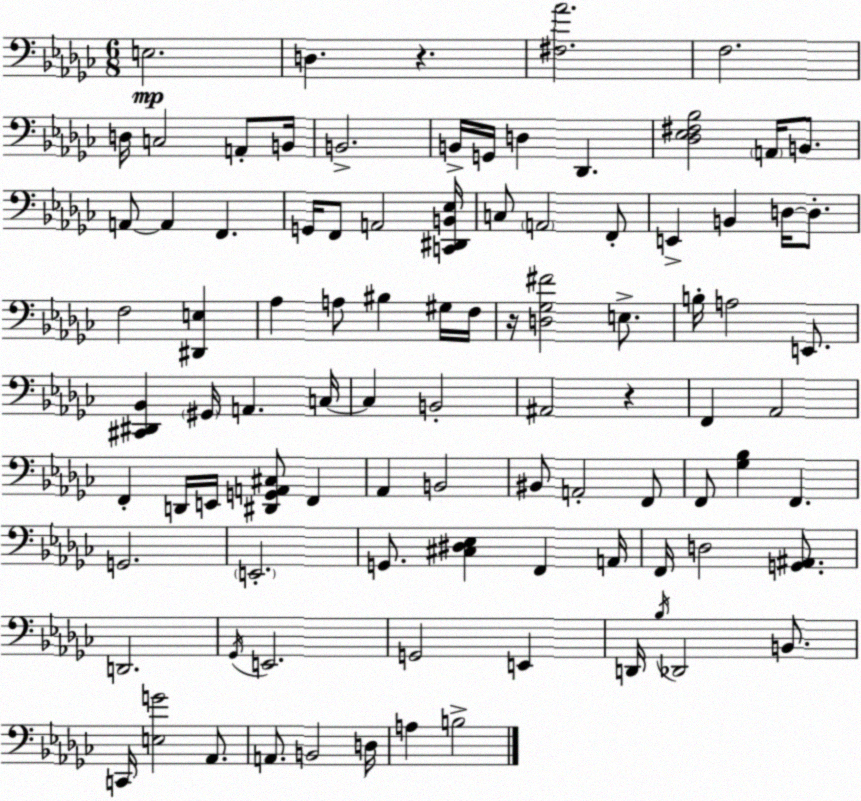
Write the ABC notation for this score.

X:1
T:
M:6/8
L:1/8
K:Ebm clef=bass
!mp!=E,6 | =D,3 z3 | [^F,A]6 | F,6 |
=D,/2 =C,4 .=A,, =B,,/2 | !accent!=B,,6 | !accent!=B,,/2 =G,,/2 =D,2 _D,,3 | [D,E,^F,B,]4 =A,,/2 =B,,3/2 |
=A,,- =A,,2 F,,3 | =G,,/2 F,, =A,,4 [=C,,^D,,=B,,E,]/2 | =C, =A,,4 .F,, | !accent!=E,,2 =B,,2 =D,/2- .=D,3/2 |
F,4 [^D,,=E,]2 | A,2 =A, ^B,2 ^G,/2 F,/2 | z/2 [=D,G,^F]4 !accent!=E,3/2 | .=B,/2 =A,4 =E,,3/2 |
[^C,,^D,,B,,]2 ^G,,/2 =A,,3 =C,/2- | =C,2 .=B,,4 | ^A,,4 z2 | F,,2 A,,4 |
.F,,2 =D,,/2 =E,,/2 [^D,,=G,,=A,,^C,] F,,2 | A,,2 =B,,4 | ^B,, .=A,,4 F,, | F,, [G,B,]2 F,,3 |
=G,,6 | .=E,,6 | =G,,3/2 [^C,^D,E,]2 F,,2 =A,,/2 | F,,/2 =D,4 [=G,,^A,,]3/2 |
=D,,6 | {/G,,/2} =E,,6 | =G,,4 =E,,2 | =D,,/2 {/B,/2} _D,,4 =B,,3/2 |
=C,,/2 [=E,=G]4 A,,3/2 | =A,,3/2 =B,,4 =D,/2 | =A,2 !accent!=B,4 |]